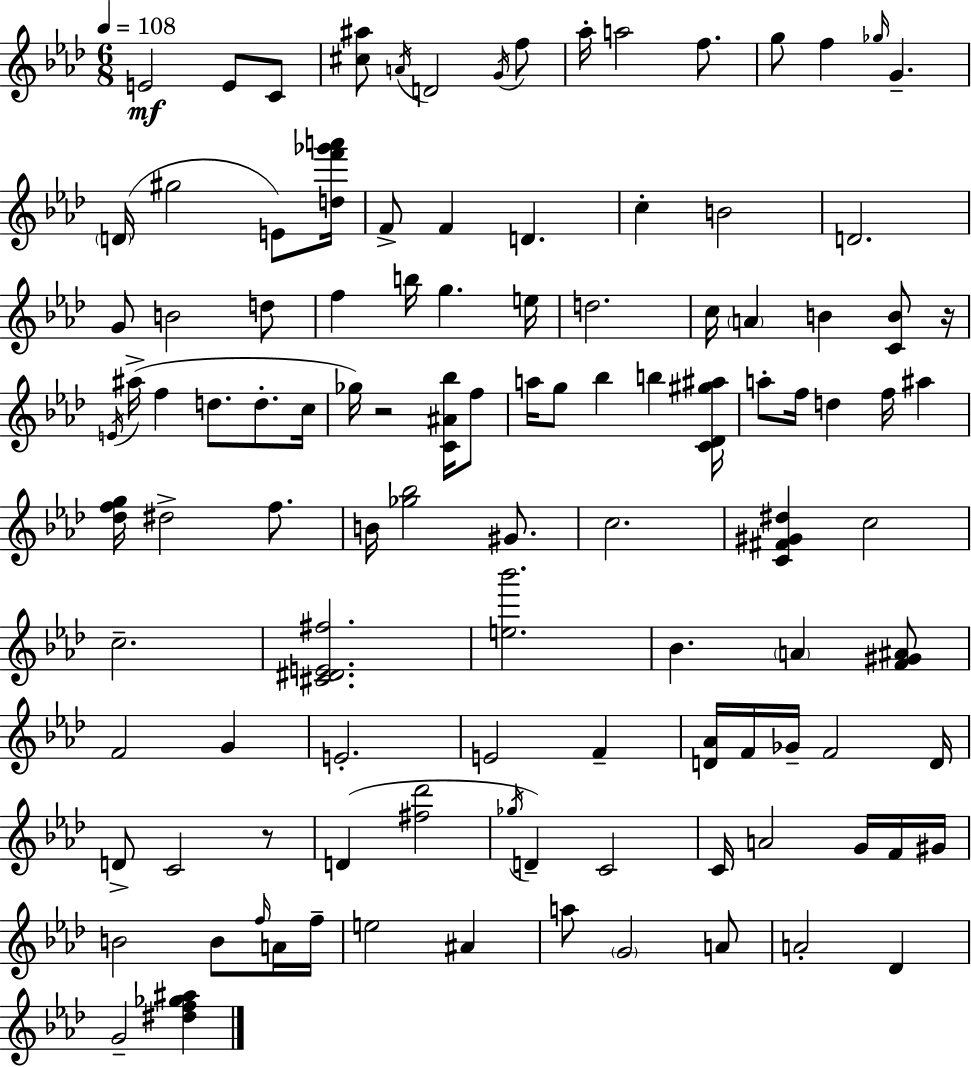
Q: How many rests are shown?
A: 3